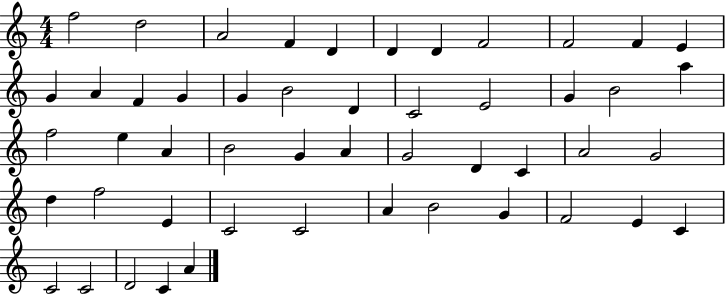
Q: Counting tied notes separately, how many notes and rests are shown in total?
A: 50